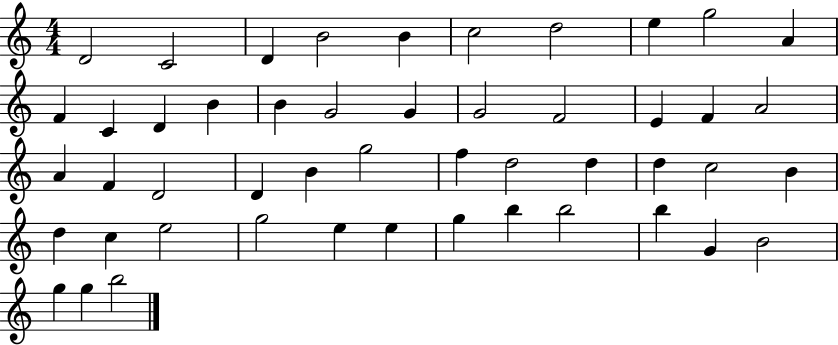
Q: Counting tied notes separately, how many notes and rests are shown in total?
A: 49